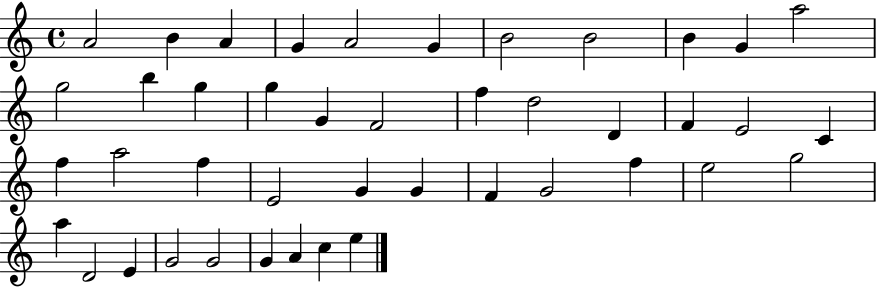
A4/h B4/q A4/q G4/q A4/h G4/q B4/h B4/h B4/q G4/q A5/h G5/h B5/q G5/q G5/q G4/q F4/h F5/q D5/h D4/q F4/q E4/h C4/q F5/q A5/h F5/q E4/h G4/q G4/q F4/q G4/h F5/q E5/h G5/h A5/q D4/h E4/q G4/h G4/h G4/q A4/q C5/q E5/q